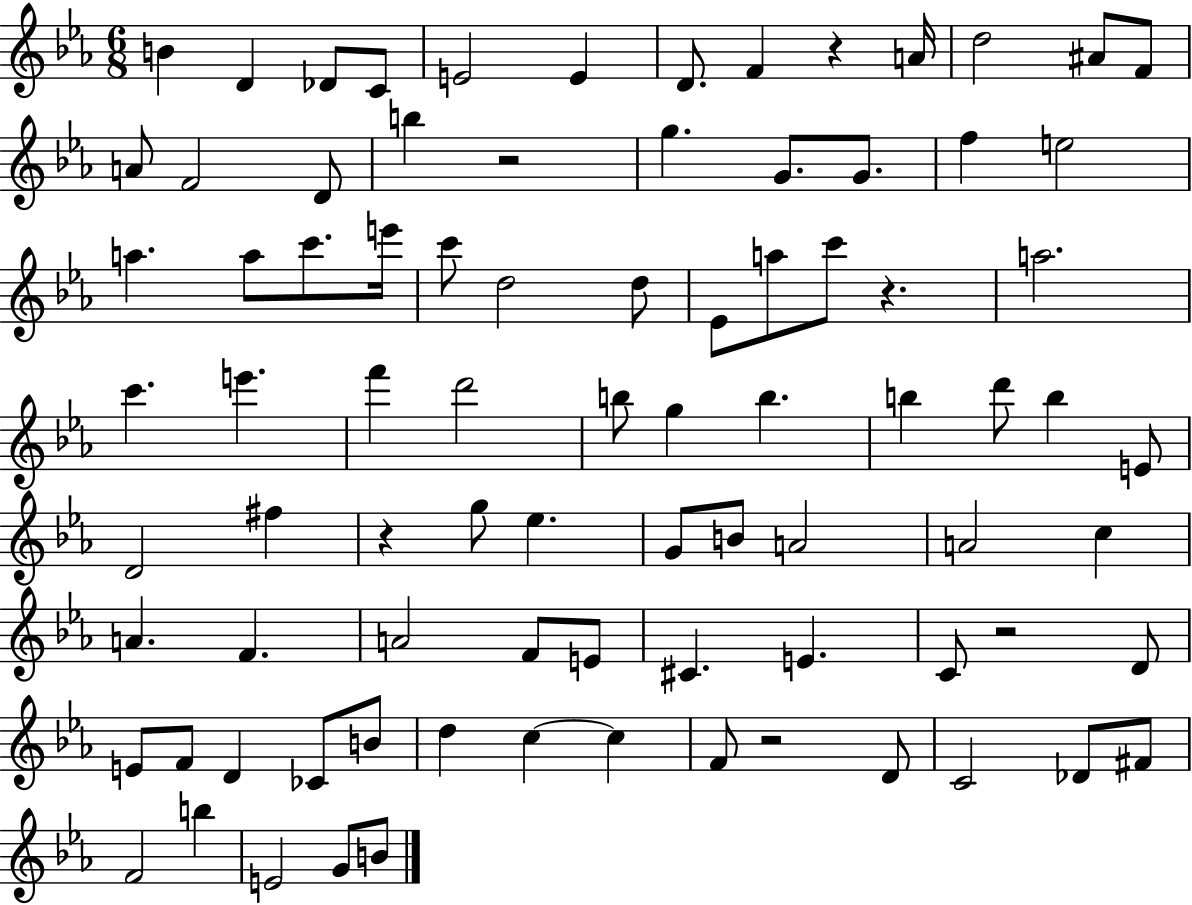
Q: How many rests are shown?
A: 6